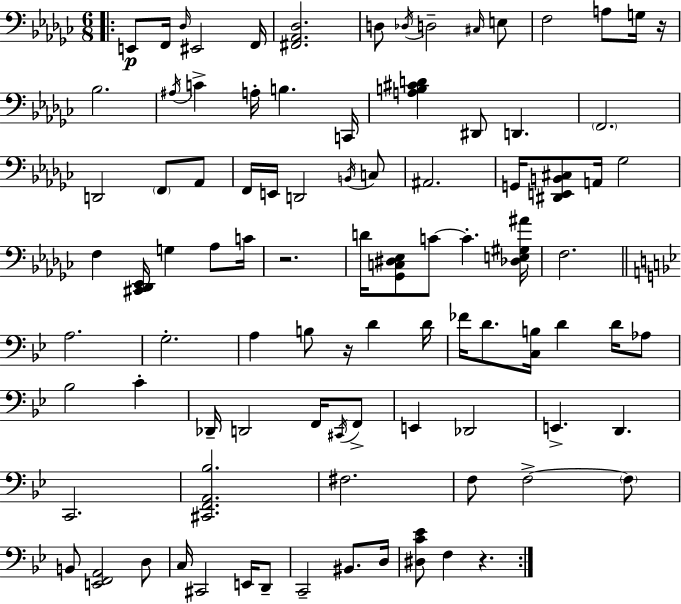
X:1
T:
M:6/8
L:1/8
K:Ebm clef=bass
|: !p!=E,, F,,/2 {D,/2} ^E,,4 F,,/2 | [^F,,A,,D,]6 | =D, {/_D,/2} !tenuto!=D,4 {^C,/2} =E, | F,4 =A, =G,/2 z/2 |
B,6 | {/^A,/2} !accent!=C2 .=A,/2 =B,3 =C,,/2 | [=A,=B,^C=D]2 ^D,, =D,,3 | F,,6 |
=D,,4 F,, A,, | F,,/2 =E,,/2 =D,,4 {/=B,,/2} =C, | ^A,,6 | =G,,/2 [^D,,=E,,=B,,^C,] =A,,/2 _G,4 |
F,2 [^C,,D,,E,,]/2 =G,2 A, =C/2 | z6 | =D/2 [G,,=C,^D,E,] =C- .=C3 [_D,=E,^G,^A]/2 | F,6 ||
K:Gm clef=bass
A,6 | .G,6 | A,2 =B, z/2 D2 D/2 | _F/2 D3/2 [C,=B,]/2 D2 D/2 _A, |
B,4 .C2 | !tenuto!_D,,/2 =D,,4 F,,/2 {/^C,,/2} !accent!F,, | =E,,2 _D,,4 | !accent!=E,,3 D,,3 |
C,,6 | [^C,,F,,A,,B,]6 | ^F,6 | F, !accent!F,4- F, |
=B,, [=E,,F,,A,,]4 D, | C,/2 ^C,,4 =E,,/2 !tenuto!D,, | !tenuto!C,,4 ^B,,3/2 D,/2 | [^D,CE] F,2 z3 :|